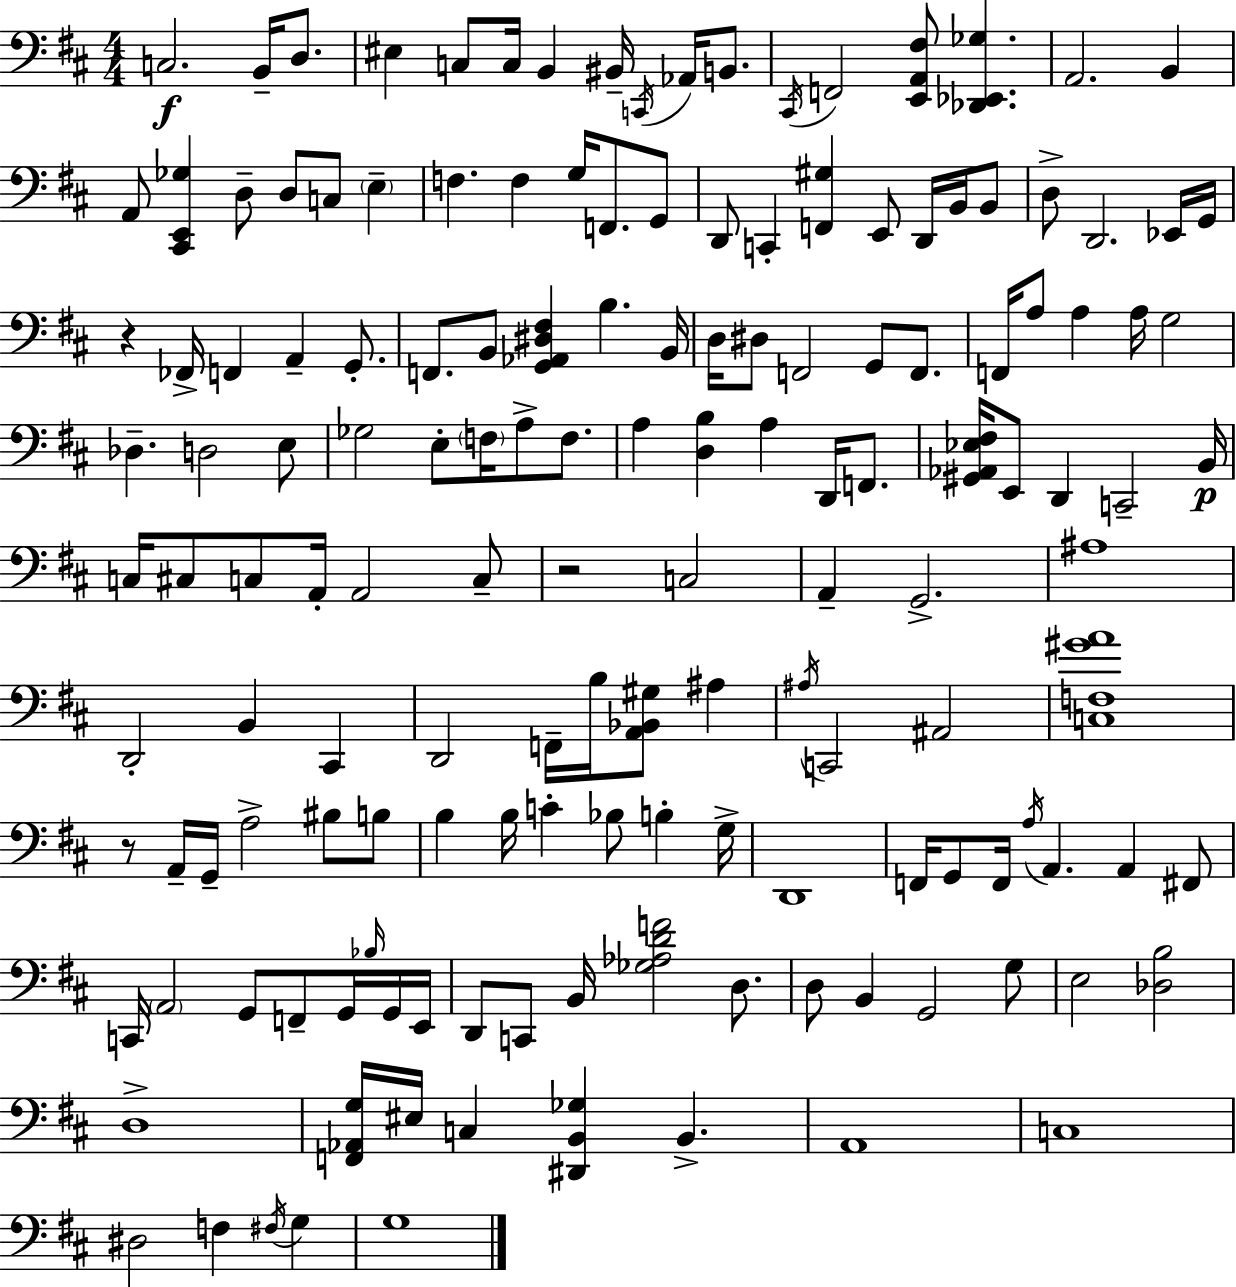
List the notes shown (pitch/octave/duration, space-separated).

C3/h. B2/s D3/e. E#3/q C3/e C3/s B2/q B#2/s {C2/s} Ab2/s B2/e. {C#2/s} F2/h [E2,A2,F#3]/e [Db2,Eb2,Gb3]/q. A2/h. B2/q A2/e [C#2,E2,Gb3]/q D3/e D3/e C3/e E3/q F3/q. F3/q G3/s F2/e. G2/e D2/e C2/q [F2,G#3]/q E2/e D2/s B2/s B2/e D3/e D2/h. Eb2/s G2/s R/q Fb2/s F2/q A2/q G2/e. F2/e. B2/e [G2,Ab2,D#3,F#3]/q B3/q. B2/s D3/s D#3/e F2/h G2/e F2/e. F2/s A3/e A3/q A3/s G3/h Db3/q. D3/h E3/e Gb3/h E3/e F3/s A3/e F3/e. A3/q [D3,B3]/q A3/q D2/s F2/e. [G#2,Ab2,Eb3,F#3]/s E2/e D2/q C2/h B2/s C3/s C#3/e C3/e A2/s A2/h C3/e R/h C3/h A2/q G2/h. A#3/w D2/h B2/q C#2/q D2/h F2/s B3/s [A2,Bb2,G#3]/e A#3/q {A#3/s} C2/h A#2/h [C3,F3,G#4,A4]/w R/e A2/s G2/s A3/h B#3/e B3/e B3/q B3/s C4/q Bb3/e B3/q G3/s D2/w F2/s G2/e F2/s {A3/s} A2/q. A2/q F#2/e C2/s A2/h G2/e F2/e G2/s {Bb3/s} G2/s E2/s D2/e C2/e B2/s [Gb3,Ab3,D4,F4]/h D3/e. D3/e B2/q G2/h G3/e E3/h [Db3,B3]/h D3/w [F2,Ab2,G3]/s E#3/s C3/q [D#2,B2,Gb3]/q B2/q. A2/w C3/w D#3/h F3/q {F#3/s} G3/q G3/w